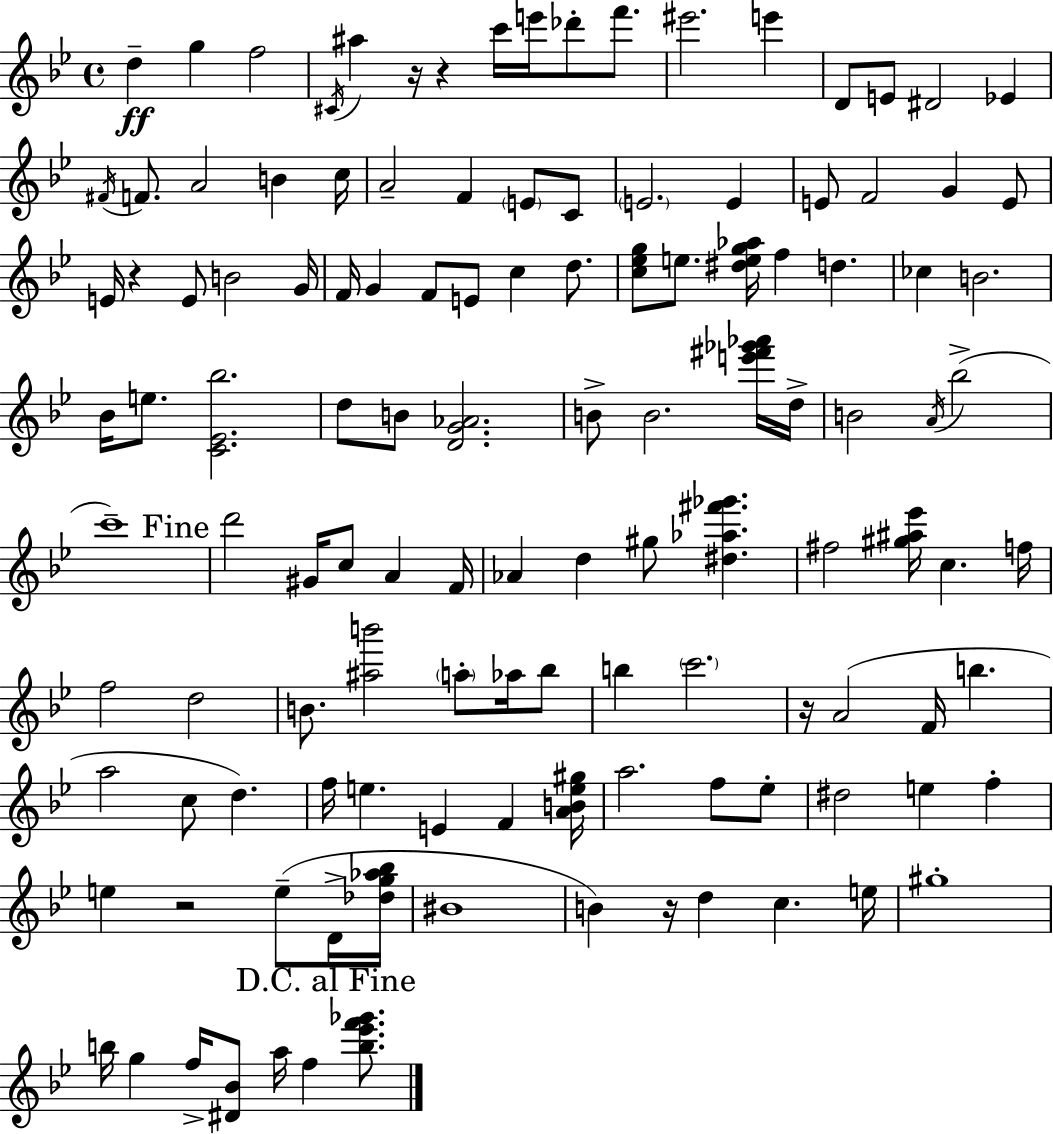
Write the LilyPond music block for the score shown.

{
  \clef treble
  \time 4/4
  \defaultTimeSignature
  \key bes \major
  d''4--\ff g''4 f''2 | \acciaccatura { cis'16 } ais''4 r16 r4 c'''16 e'''16 des'''8-. f'''8. | eis'''2. e'''4 | d'8 e'8 dis'2 ees'4 | \break \acciaccatura { fis'16 } f'8. a'2 b'4 c''16 | a'2-- f'4 \parenthesize e'8 c'8 | \parenthesize e'2. e'4 | e'8 f'2 g'4 e'8 | \break e'16 r4 e'8 b'2 g'16 | f'16 g'4 f'8 e'8 c''4 d''8. | <c'' ees'' g''>8 e''8. <dis'' e'' g'' aes''>16 f''4 d''4. | ces''4 b'2. | \break bes'16 e''8. <c' ees' bes''>2. | d''8 b'8 <d' g' aes'>2. | b'8-> b'2. <e''' fis''' ges''' aes'''>16 d''16-> | b'2 \acciaccatura { a'16 }( bes''2-> | \break c'''1--) | \once \override Score.RehearsalMark.break-visibility = #begin-of-line-invisible \once \override Score.RehearsalMark.self-alignment-X = #RIGHT \mark "Fine" d'''2 gis'16 c''8 a'4 f'16 | aes'4 d''4 gis''8 <dis'' aes'' fis''' ges'''>4. | fis''2 <gis'' ais'' ees'''>16 c''4. f''16 | \break f''2 d''2 | b'8. <ais'' b'''>2 \parenthesize a''8-. aes''16 bes''8 | b''4 \parenthesize c'''2. | r16 a'2( f'16 b''4. | \break a''2 c''8 d''4.) | f''16 e''4. e'4 f'4 <a' b' e'' gis''>16 | a''2. f''8 ees''8-. | dis''2 e''4 f''4-. | \break e''4 r2 e''8--( d'16-> <des'' g'' aes'' bes''>16 | bis'1 | b'4) r16 d''4 c''4. e''16 | gis''1-. | \break b''16 g''4 f''16-> <dis' bes'>8 a''16 f''4 <b'' ees''' f''' ges'''>8. | \once \override Score.RehearsalMark.break-visibility = #begin-of-line-invisible \once \override Score.RehearsalMark.self-alignment-X = #RIGHT \mark "D.C. al Fine" \bar "|."
}